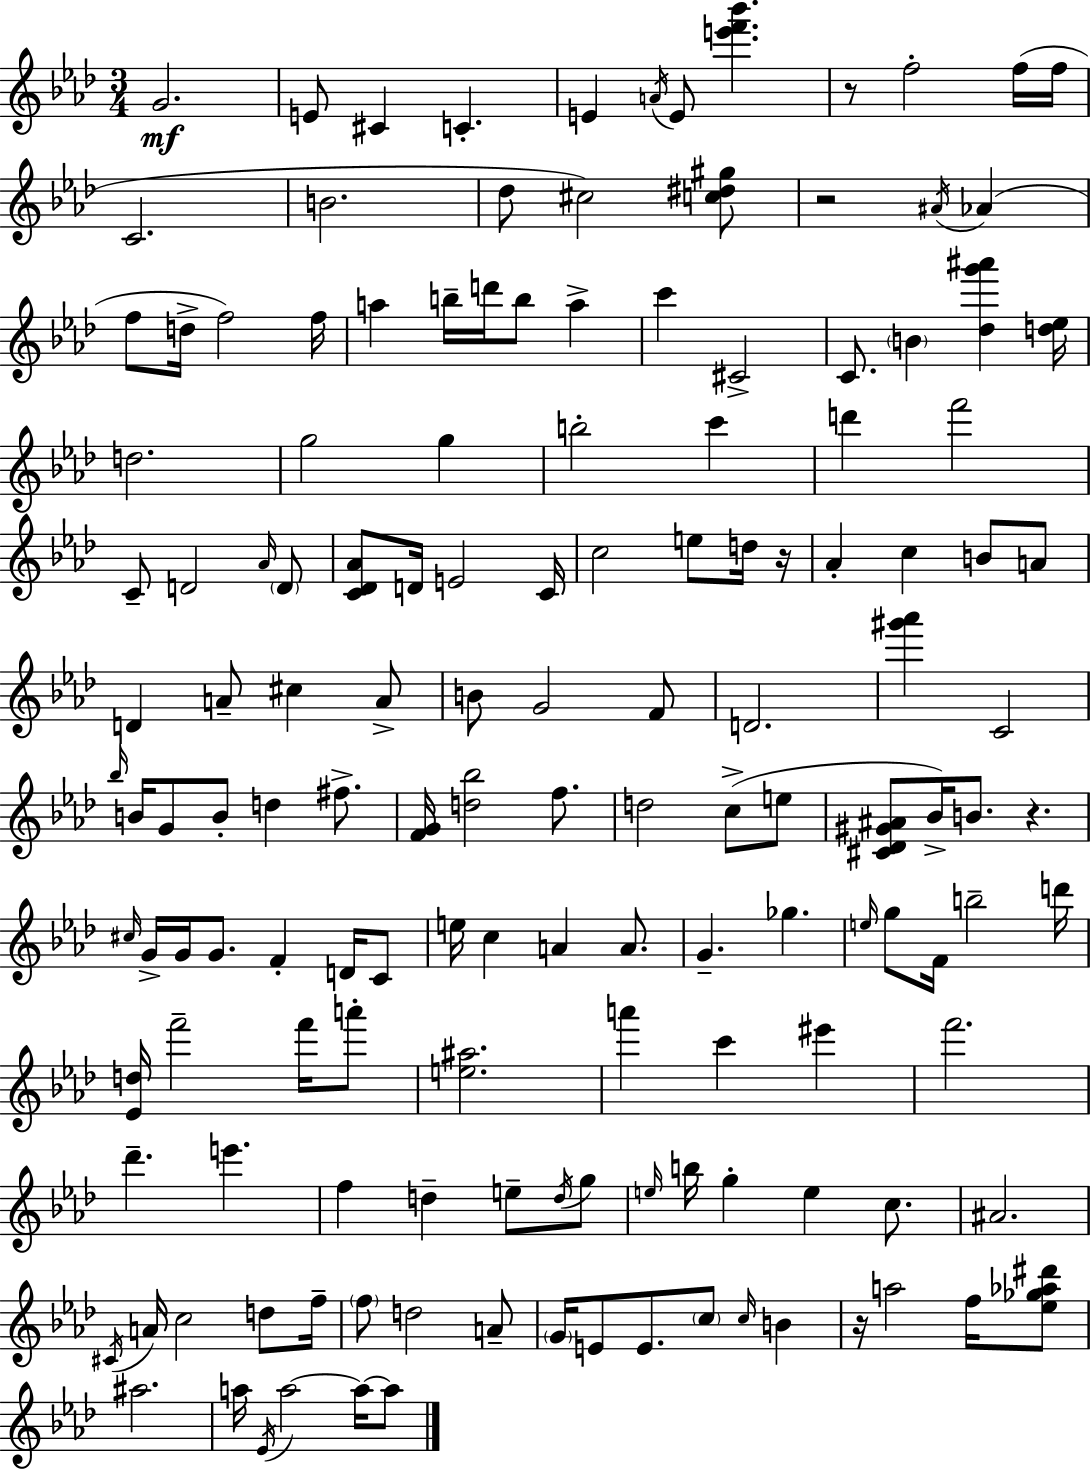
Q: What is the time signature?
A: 3/4